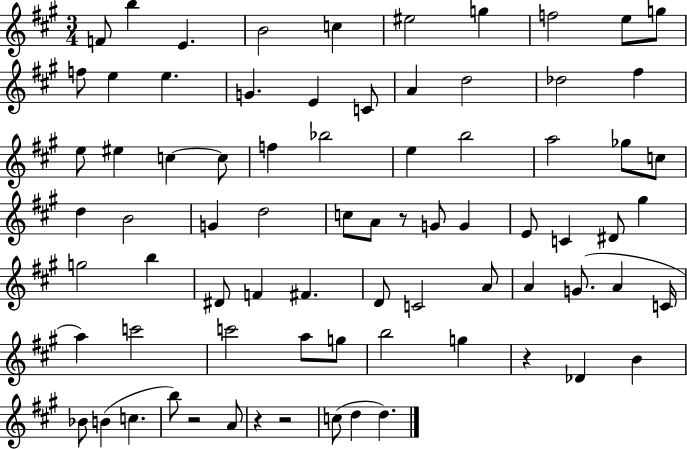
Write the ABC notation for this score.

X:1
T:
M:3/4
L:1/8
K:A
=F b2 E3 | B4 =c2 | ^e4 =g2 | =f4 e =g |
=f e2 e3 | =G3 E2 =C | A2 d4 | _d4 f2 |
e ^e2 =c2- =c | =f2 _b4 | e2 b4 | a4 _g =c |
d2 B4 | =G2 d4 | =c A z =G =G2 | E =C2 ^D g2 |
=g4 b2 | ^D =F2 ^F3 | D =C4 A | A2 (=G3/2 A2 =C/2 |
a2) =c'4 | =c'4 a =g | b4 =g2 | z2 _D2 B2 |
_B (=B2 =c3 | b) z4 A | z2 z4 | (=c d2 d3) |]